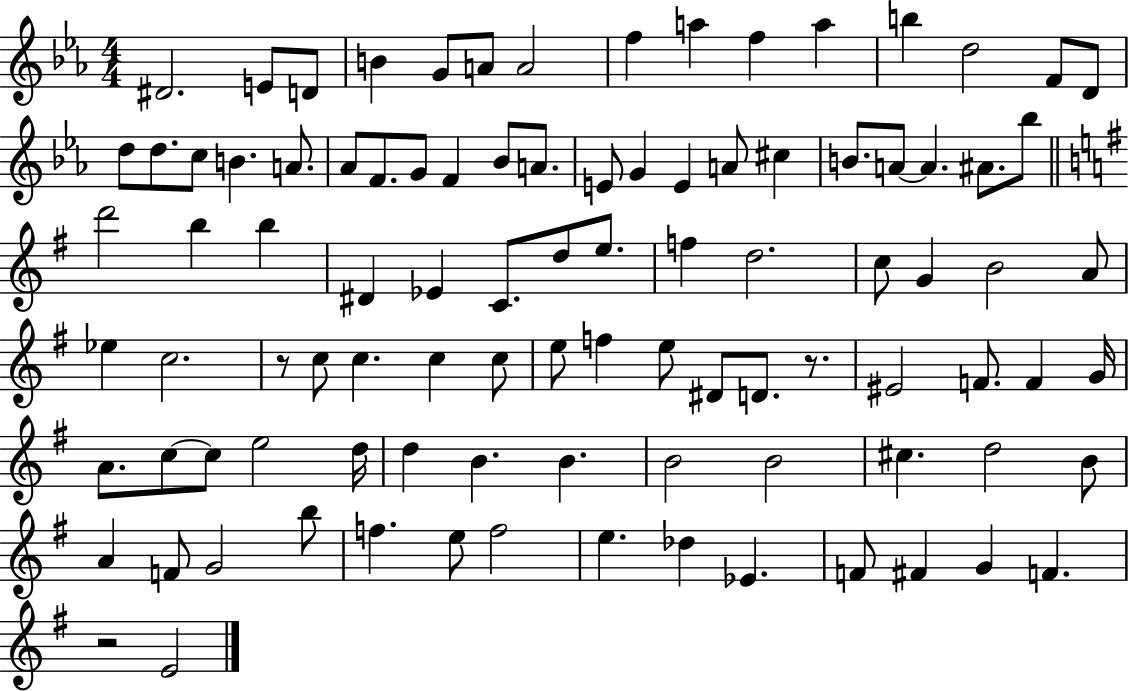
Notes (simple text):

D#4/h. E4/e D4/e B4/q G4/e A4/e A4/h F5/q A5/q F5/q A5/q B5/q D5/h F4/e D4/e D5/e D5/e. C5/e B4/q. A4/e. Ab4/e F4/e. G4/e F4/q Bb4/e A4/e. E4/e G4/q E4/q A4/e C#5/q B4/e. A4/e A4/q. A#4/e. Bb5/e D6/h B5/q B5/q D#4/q Eb4/q C4/e. D5/e E5/e. F5/q D5/h. C5/e G4/q B4/h A4/e Eb5/q C5/h. R/e C5/e C5/q. C5/q C5/e E5/e F5/q E5/e D#4/e D4/e. R/e. E#4/h F4/e. F4/q G4/s A4/e. C5/e C5/e E5/h D5/s D5/q B4/q. B4/q. B4/h B4/h C#5/q. D5/h B4/e A4/q F4/e G4/h B5/e F5/q. E5/e F5/h E5/q. Db5/q Eb4/q. F4/e F#4/q G4/q F4/q. R/h E4/h